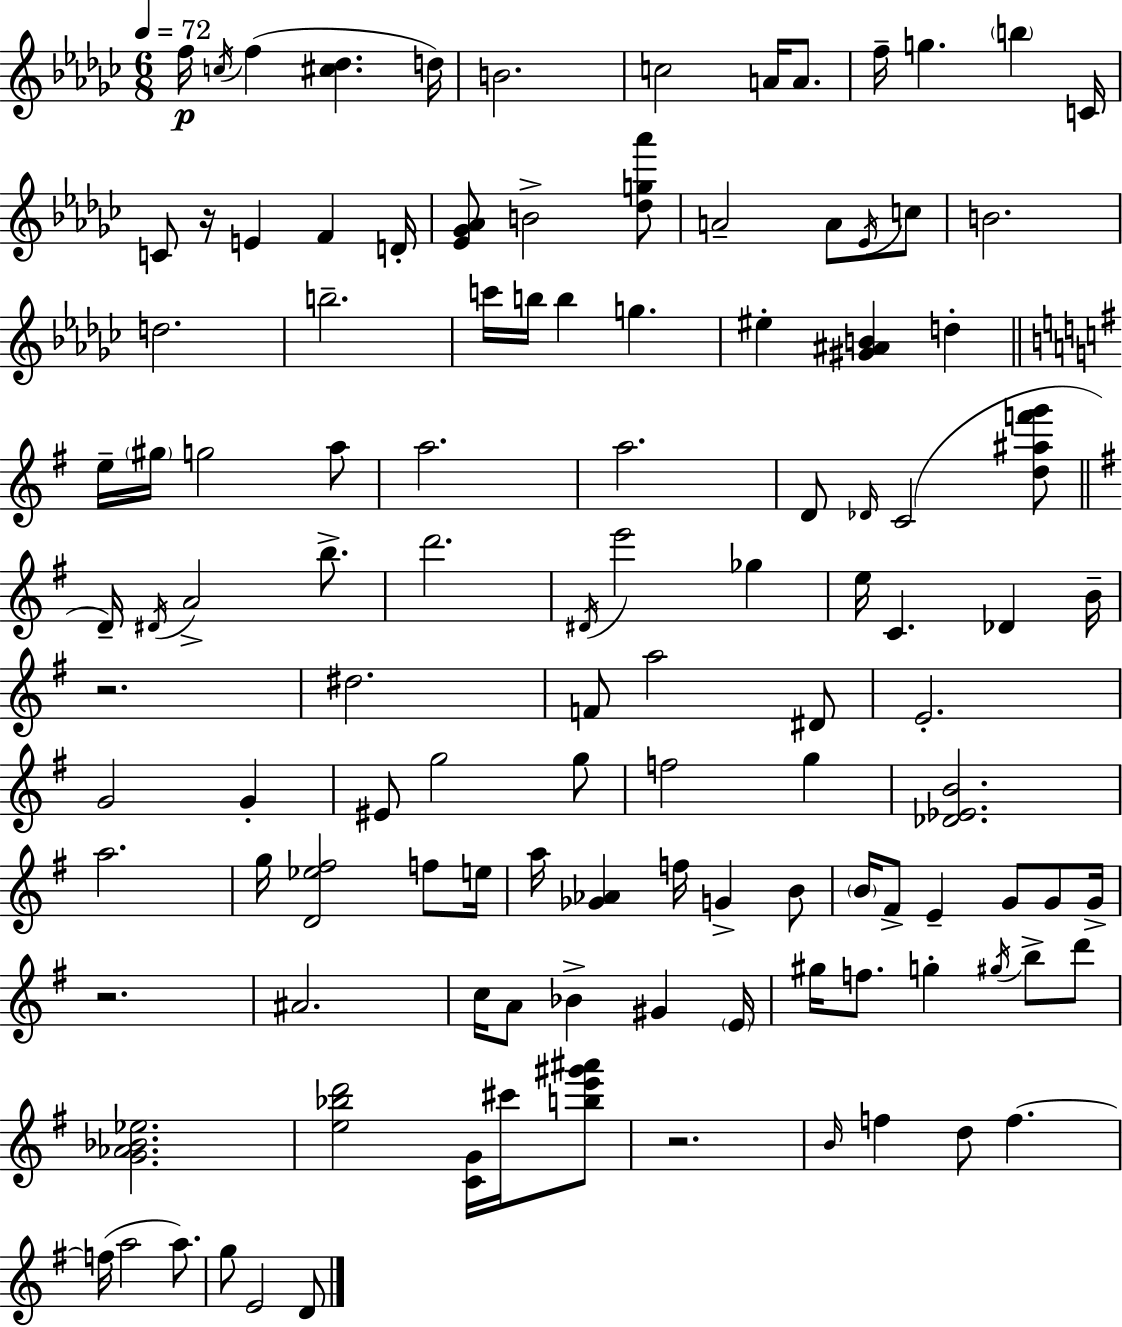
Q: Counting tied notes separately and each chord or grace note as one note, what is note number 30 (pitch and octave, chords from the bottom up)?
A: B5